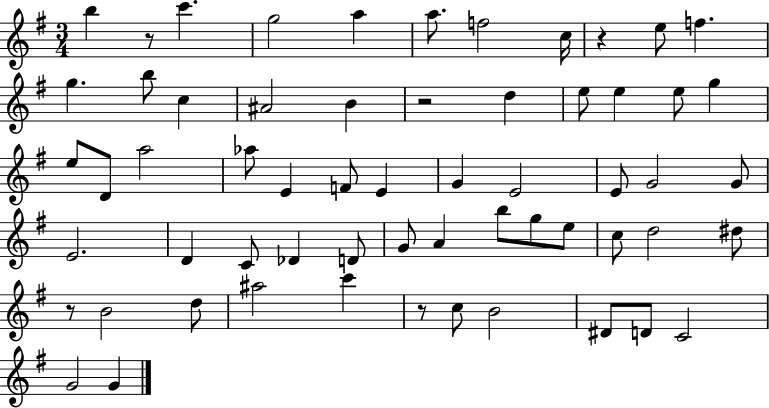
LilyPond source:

{
  \clef treble
  \numericTimeSignature
  \time 3/4
  \key g \major
  b''4 r8 c'''4. | g''2 a''4 | a''8. f''2 c''16 | r4 e''8 f''4. | \break g''4. b''8 c''4 | ais'2 b'4 | r2 d''4 | e''8 e''4 e''8 g''4 | \break e''8 d'8 a''2 | aes''8 e'4 f'8 e'4 | g'4 e'2 | e'8 g'2 g'8 | \break e'2. | d'4 c'8 des'4 d'8 | g'8 a'4 b''8 g''8 e''8 | c''8 d''2 dis''8 | \break r8 b'2 d''8 | ais''2 c'''4 | r8 c''8 b'2 | dis'8 d'8 c'2 | \break g'2 g'4 | \bar "|."
}